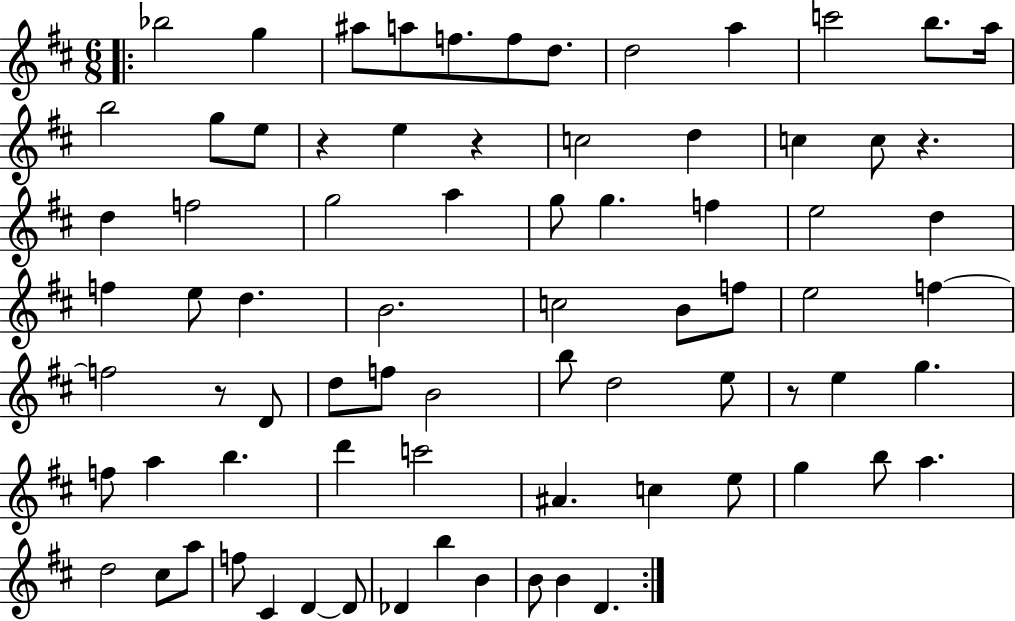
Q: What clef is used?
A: treble